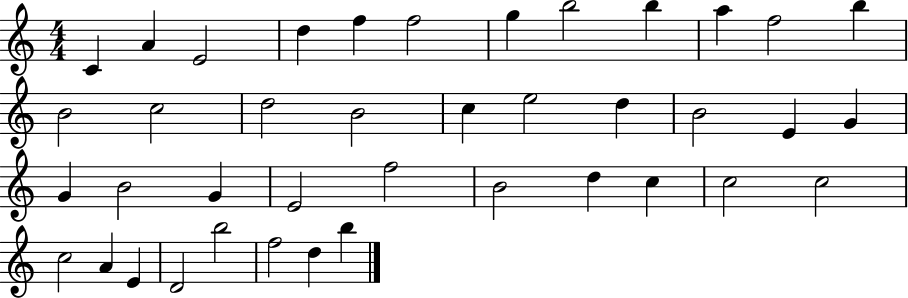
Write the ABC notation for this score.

X:1
T:
M:4/4
L:1/8
K:C
C2 A2 E4 | d2 f2 f4 | g2 b4 b2 | a2 f4 b2 |
B4 c4 | d4 B4 | c2 e4 d2 | B4 E2 G2 |
G2 B4 G2 | E4 f4 | B4 d2 c2 | c4 c4 |
c4 A2 E2 | D4 b4 | f4 d2 b2 |]